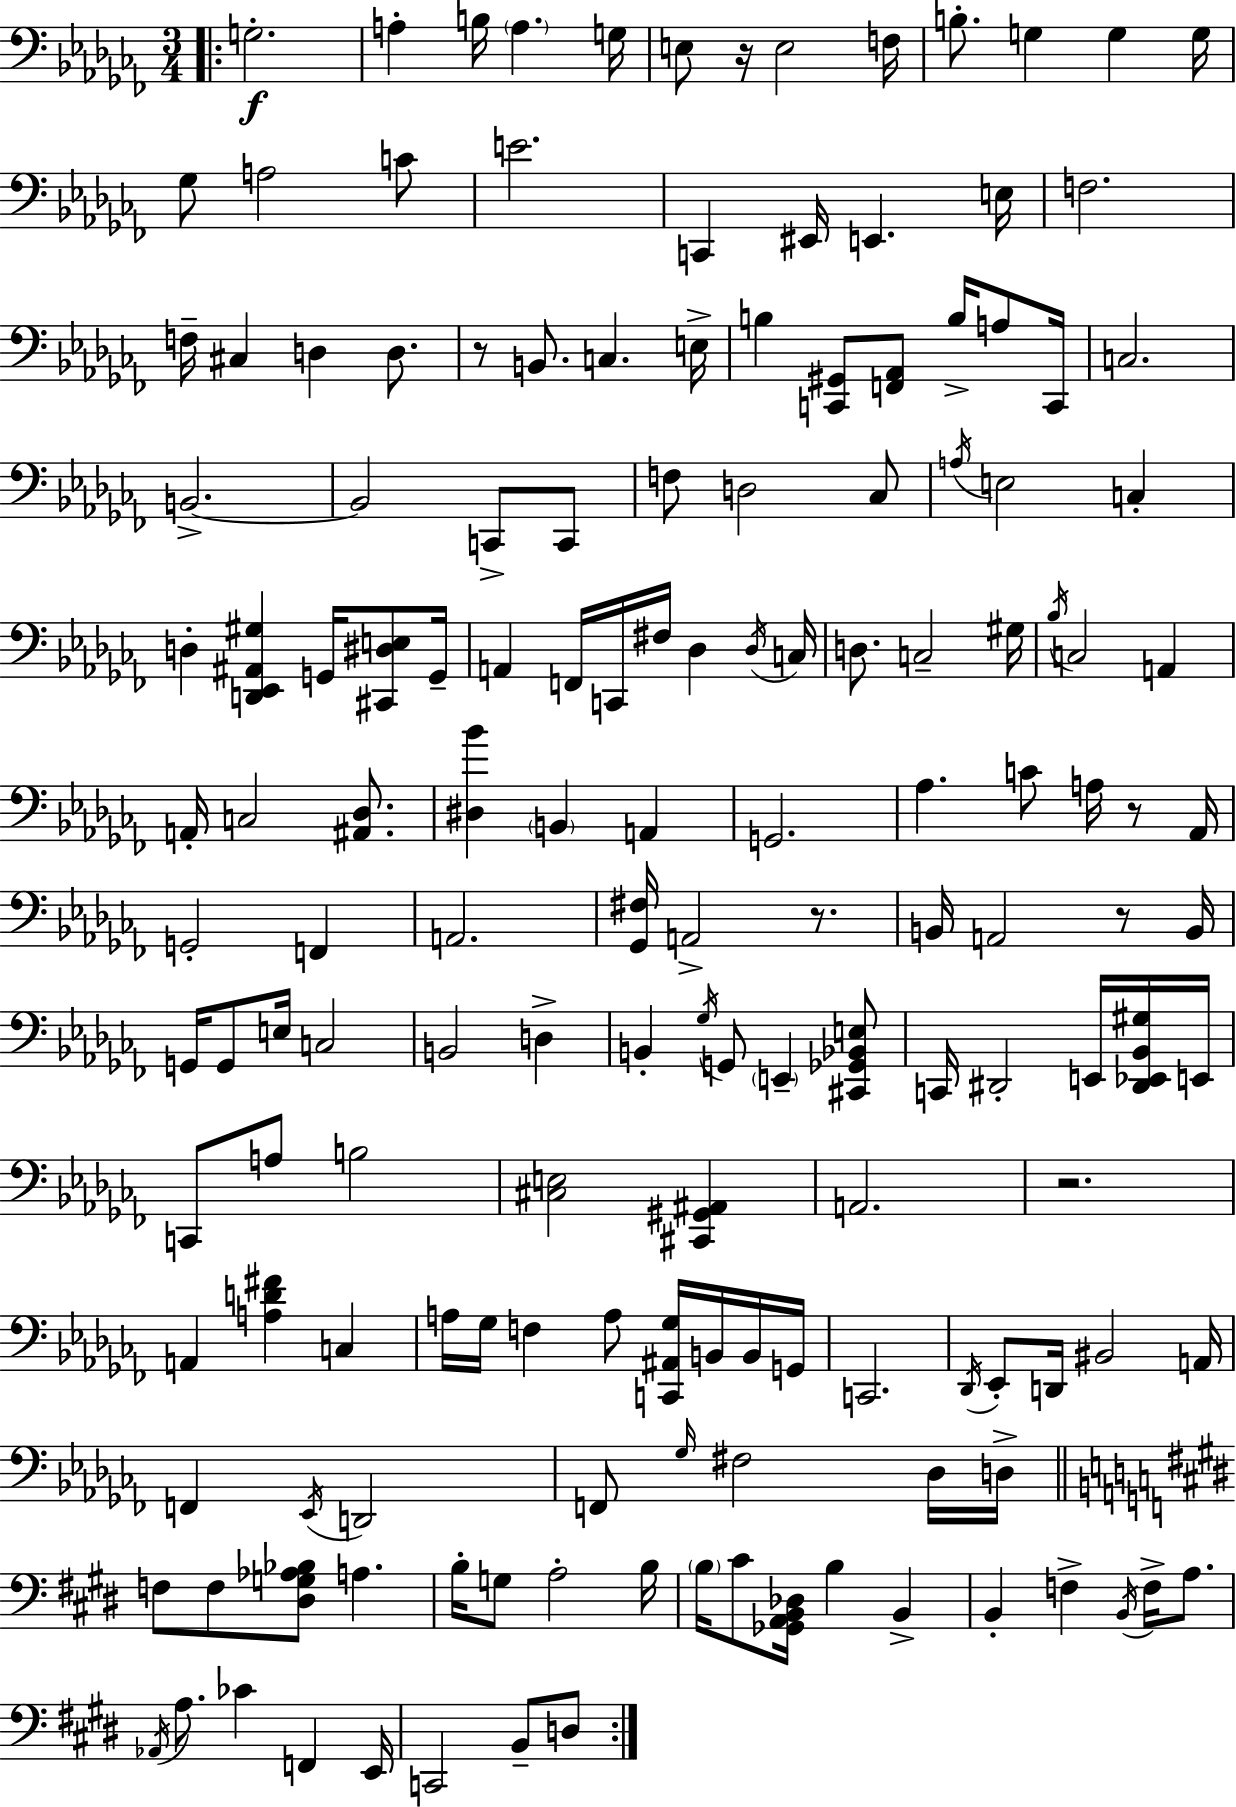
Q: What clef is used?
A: bass